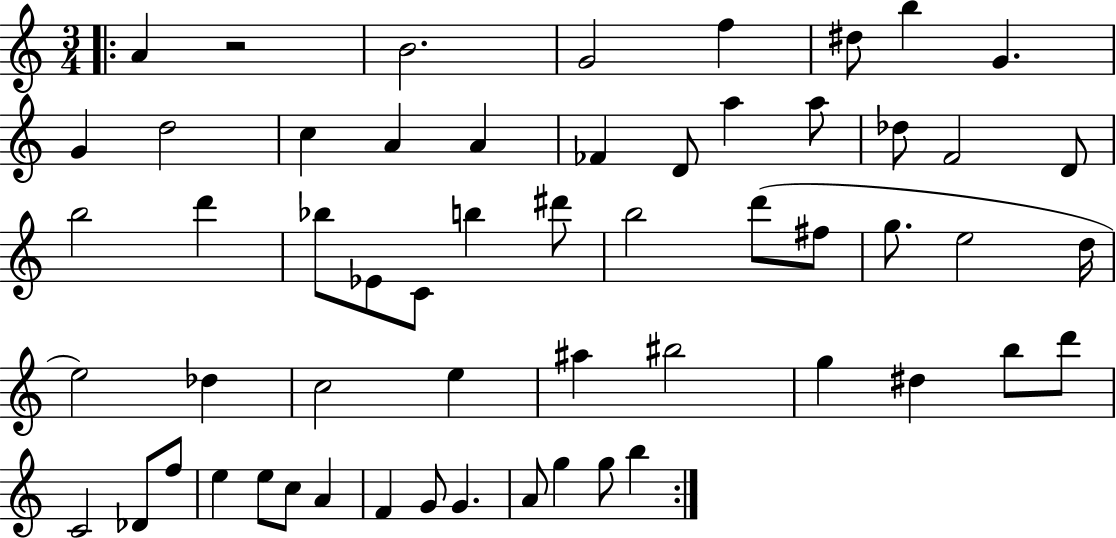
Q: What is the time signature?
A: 3/4